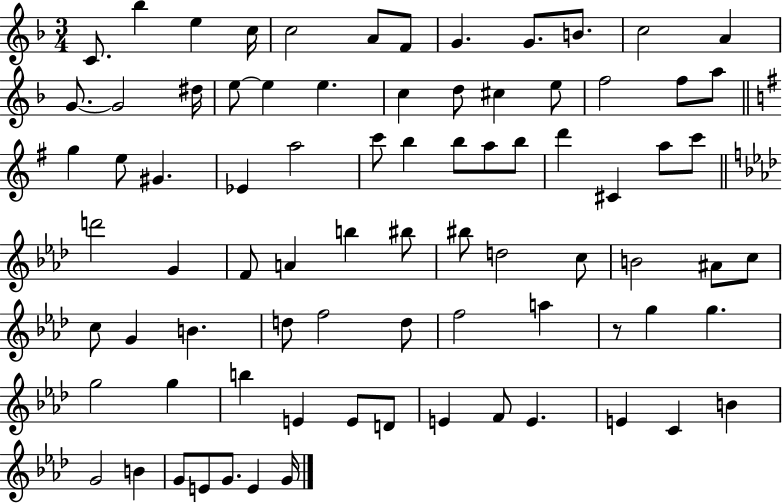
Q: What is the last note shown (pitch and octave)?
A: G4